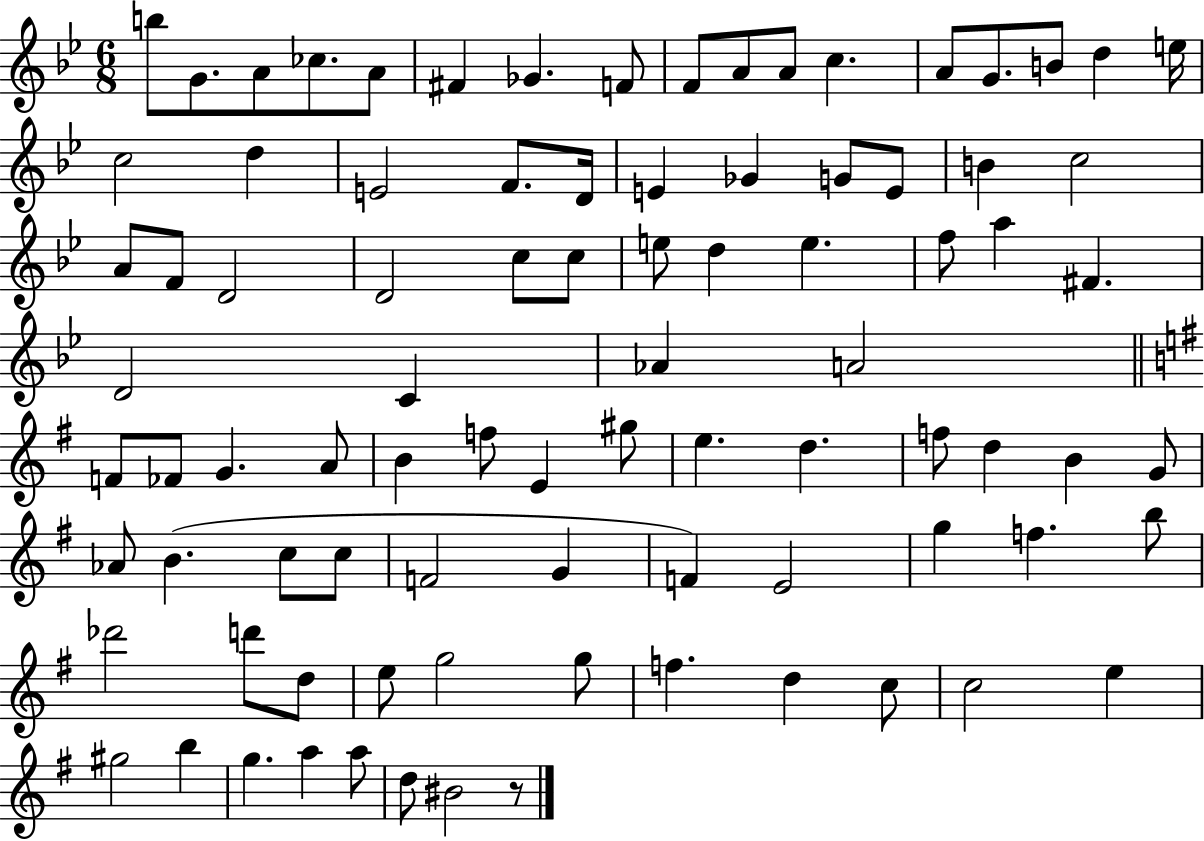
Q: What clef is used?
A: treble